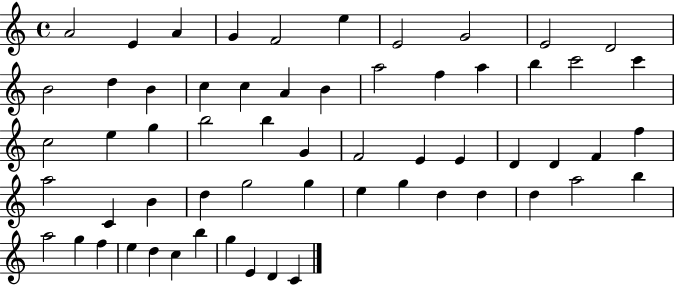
X:1
T:
M:C
L:1/8
K:C
A4 E2 A2 | G2 F4 e2 | E4 G4 | E4 D4 |
B4 d2 B2 | c2 c2 A2 B2 | a4 f2 a2 | b2 c'4 c'2 |
c4 e2 g2 | b4 b2 G2 | F4 E2 E2 | D2 D2 F2 f2 |
a4 C2 B2 | d2 g4 g2 | e2 g2 d2 d2 | d2 a4 b2 |
a4 g2 f2 | e2 d2 c2 b2 | g2 E2 D2 C2 |]